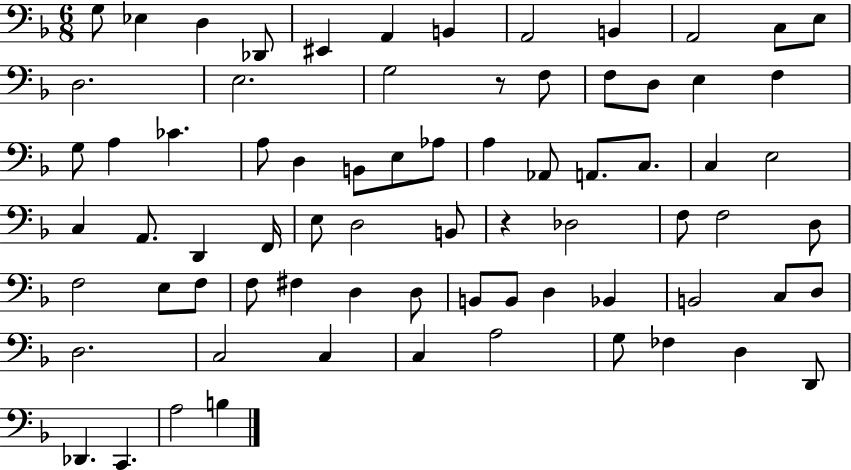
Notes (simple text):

G3/e Eb3/q D3/q Db2/e E#2/q A2/q B2/q A2/h B2/q A2/h C3/e E3/e D3/h. E3/h. G3/h R/e F3/e F3/e D3/e E3/q F3/q G3/e A3/q Cb4/q. A3/e D3/q B2/e E3/e Ab3/e A3/q Ab2/e A2/e. C3/e. C3/q E3/h C3/q A2/e. D2/q F2/s E3/e D3/h B2/e R/q Db3/h F3/e F3/h D3/e F3/h E3/e F3/e F3/e F#3/q D3/q D3/e B2/e B2/e D3/q Bb2/q B2/h C3/e D3/e D3/h. C3/h C3/q C3/q A3/h G3/e Fb3/q D3/q D2/e Db2/q. C2/q. A3/h B3/q